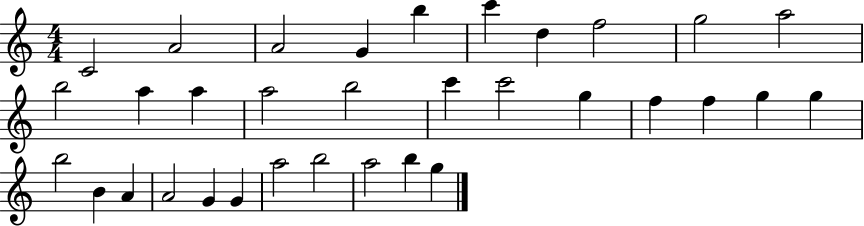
X:1
T:
M:4/4
L:1/8
K:C
C4 A4 | A4 G2 b2 | c'2 d2 f4 | g4 a4 |
b4 a2 a2 | a4 b4 | c'2 c'4 g2 | f2 f2 g2 g2 |
b4 B2 A2 | A4 G2 G2 | a4 b4 | a4 b2 g2 |]